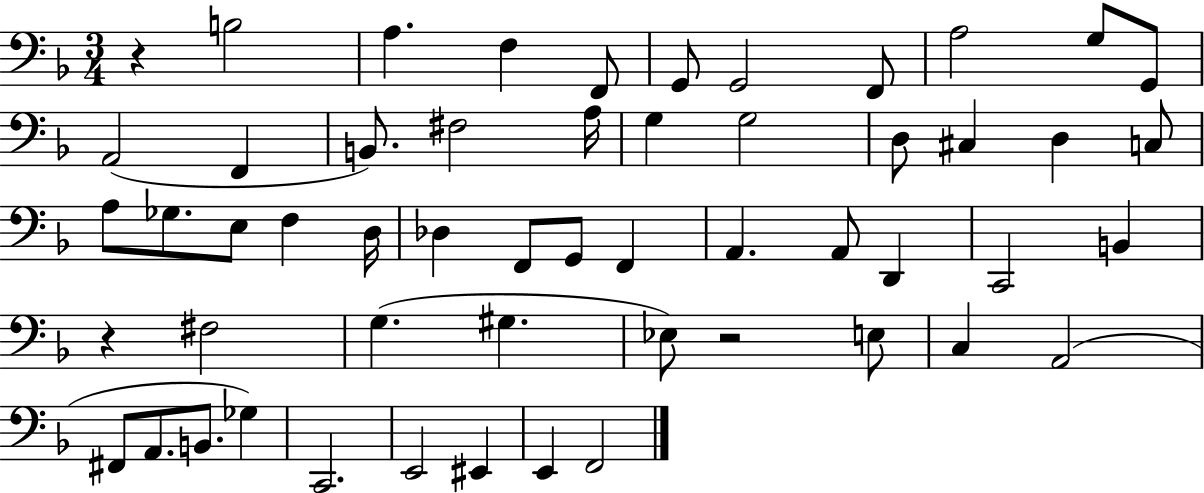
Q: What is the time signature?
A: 3/4